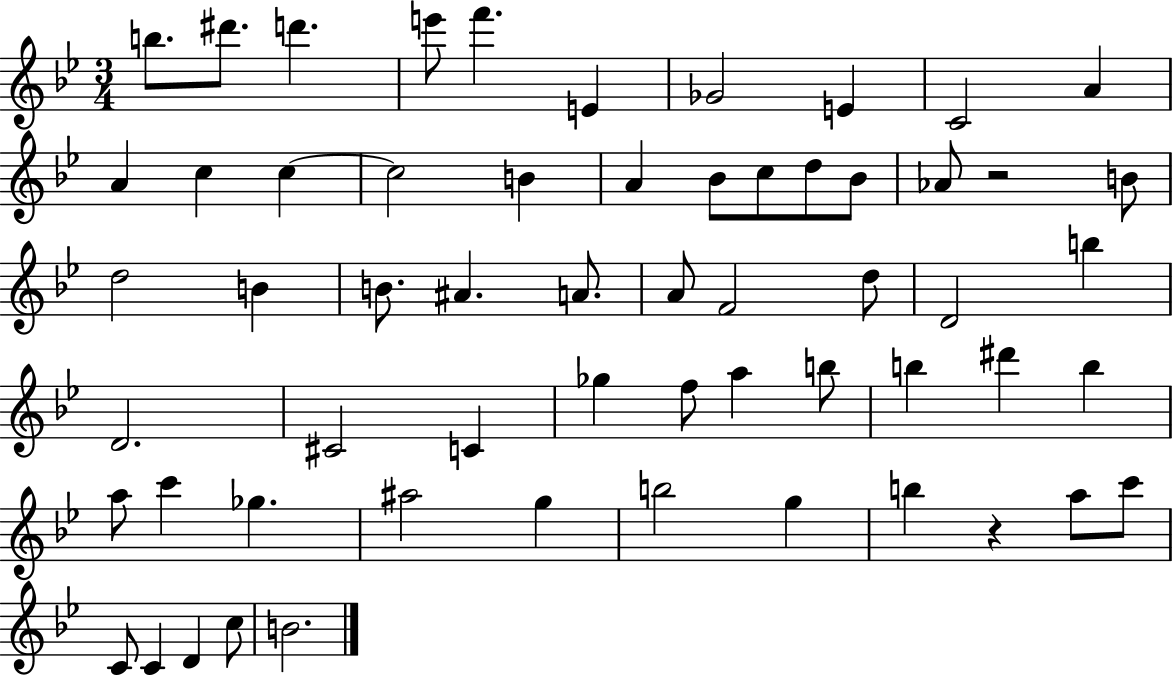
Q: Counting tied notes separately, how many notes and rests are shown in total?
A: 59